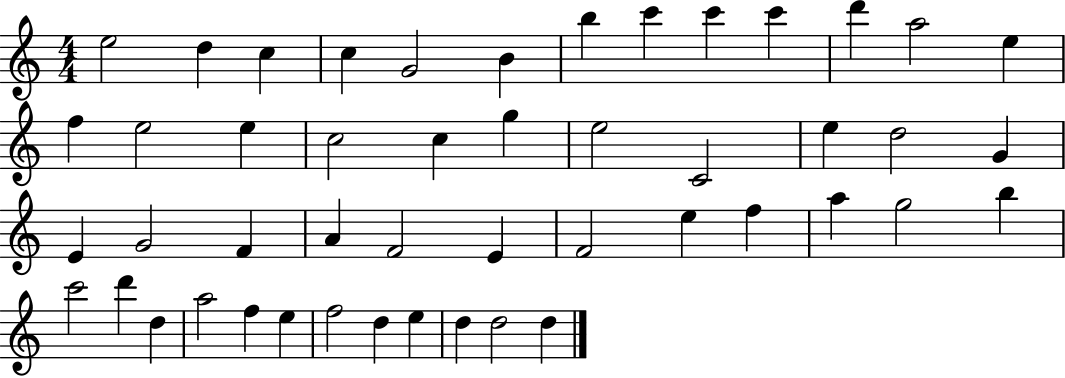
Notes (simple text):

E5/h D5/q C5/q C5/q G4/h B4/q B5/q C6/q C6/q C6/q D6/q A5/h E5/q F5/q E5/h E5/q C5/h C5/q G5/q E5/h C4/h E5/q D5/h G4/q E4/q G4/h F4/q A4/q F4/h E4/q F4/h E5/q F5/q A5/q G5/h B5/q C6/h D6/q D5/q A5/h F5/q E5/q F5/h D5/q E5/q D5/q D5/h D5/q